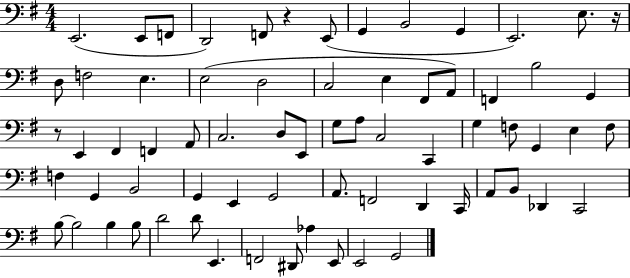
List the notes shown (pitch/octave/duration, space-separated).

E2/h. E2/e F2/e D2/h F2/e R/q E2/e G2/q B2/h G2/q E2/h. E3/e. R/s D3/e F3/h E3/q. E3/h D3/h C3/h E3/q F#2/e A2/e F2/q B3/h G2/q R/e E2/q F#2/q F2/q A2/e C3/h. D3/e E2/e G3/e A3/e C3/h C2/q G3/q F3/e G2/q E3/q F3/e F3/q G2/q B2/h G2/q E2/q G2/h A2/e. F2/h D2/q C2/s A2/e B2/e Db2/q C2/h B3/e B3/h B3/q B3/e D4/h D4/e E2/q. F2/h D#2/e Ab3/q E2/e E2/h G2/h